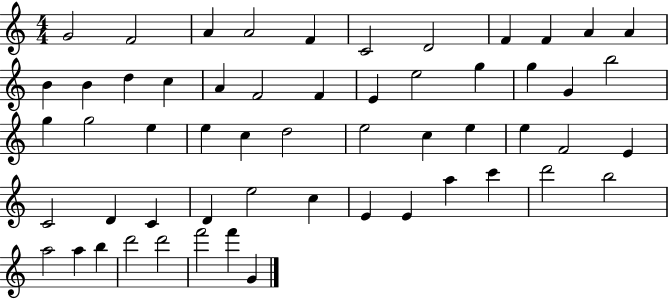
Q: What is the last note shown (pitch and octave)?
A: G4